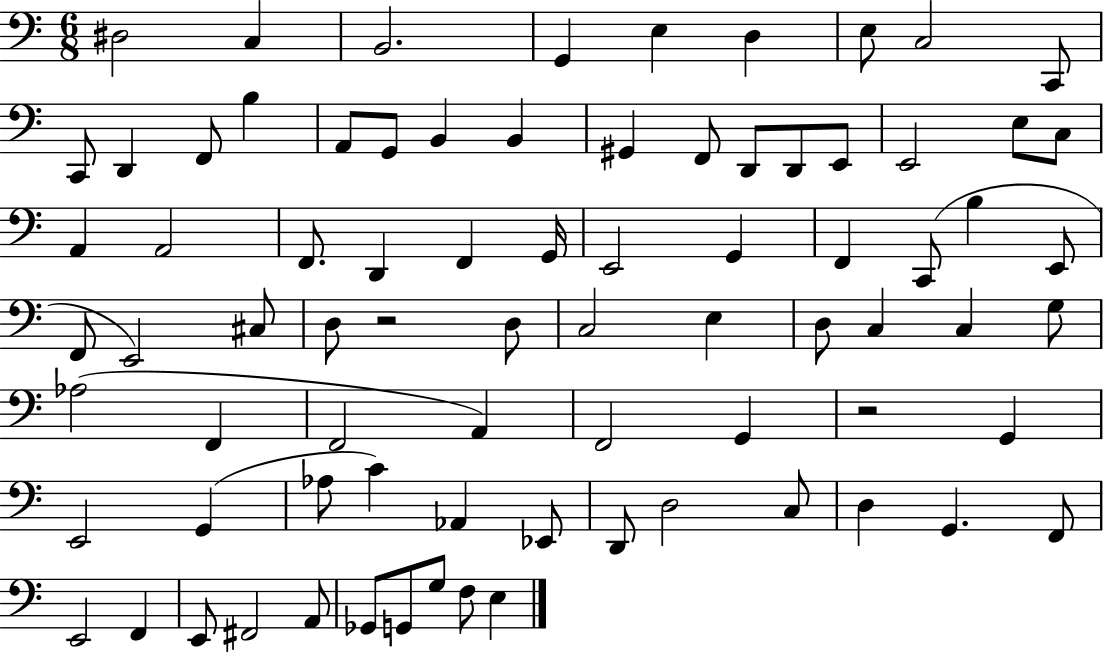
D#3/h C3/q B2/h. G2/q E3/q D3/q E3/e C3/h C2/e C2/e D2/q F2/e B3/q A2/e G2/e B2/q B2/q G#2/q F2/e D2/e D2/e E2/e E2/h E3/e C3/e A2/q A2/h F2/e. D2/q F2/q G2/s E2/h G2/q F2/q C2/e B3/q E2/e F2/e E2/h C#3/e D3/e R/h D3/e C3/h E3/q D3/e C3/q C3/q G3/e Ab3/h F2/q F2/h A2/q F2/h G2/q R/h G2/q E2/h G2/q Ab3/e C4/q Ab2/q Eb2/e D2/e D3/h C3/e D3/q G2/q. F2/e E2/h F2/q E2/e F#2/h A2/e Gb2/e G2/e G3/e F3/e E3/q